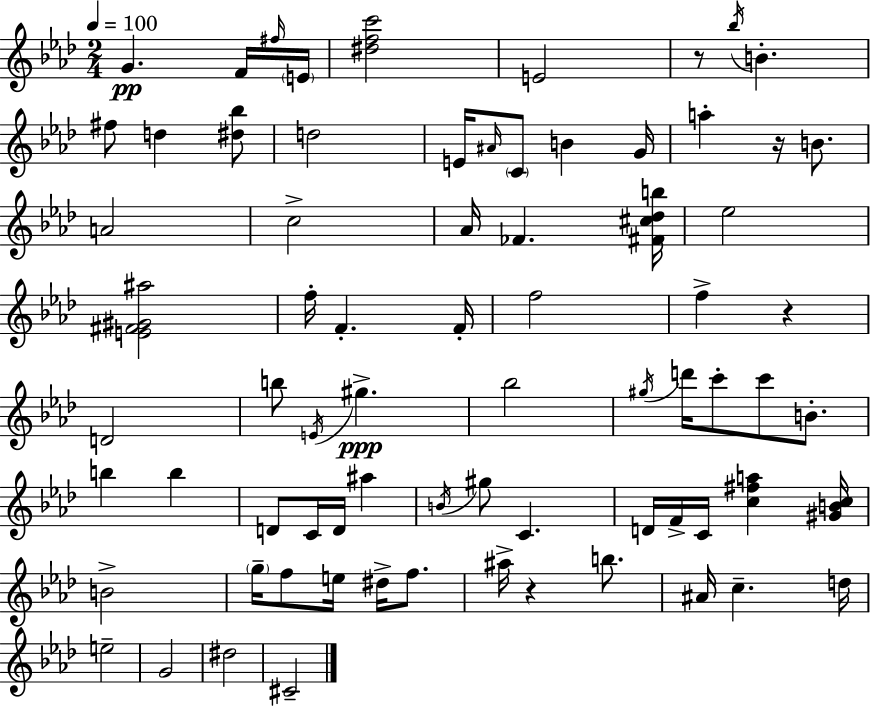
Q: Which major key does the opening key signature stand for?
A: Ab major